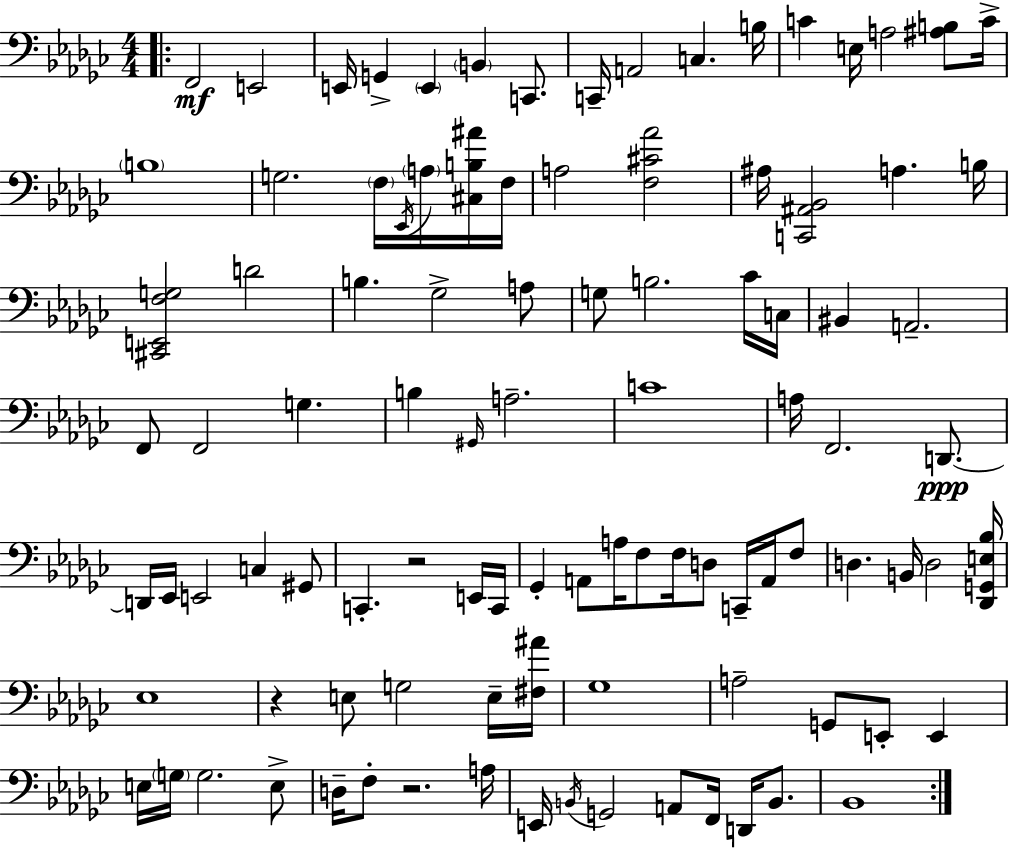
{
  \clef bass
  \numericTimeSignature
  \time 4/4
  \key ees \minor
  \repeat volta 2 { \bar ".|:" f,2\mf e,2 | e,16 g,4-> \parenthesize e,4 \parenthesize b,4 c,8. | c,16-- a,2 c4. b16 | c'4 e16 a2 <ais b>8 c'16-> | \break \parenthesize b1 | g2. \parenthesize f16 \acciaccatura { ees,16 } \parenthesize a16 <cis b ais'>16 f16 | a2 <f cis' aes'>2 | ais16 <c, ais, bes,>2 a4. b16 | \break <cis, e, f g>2 d'2 | b4. ges2-> a8 | g8 b2. ces'16 c16 | bis,4 a,2.-- | \break f,8 f,2 g4. | b4 \grace { gis,16 } a2.-- | c'1 | a16 f,2. d,8.~\ppp | \break d,16 ees,16 e,2 c4 gis,8 | c,4.-. r2 e,16 c,16 | ges,4-. a,8 a16 f8 f16 d8 c,16-- a,16 f8 | d4. b,16 d2 <des, g, e bes>16 | \break ees1 | r4 e8 g2 e16-- <fis ais'>16 | ges1 | a2-- g,8 e,8-. e,4 | \break e16 \parenthesize g16 g2. e8-> | d16-- f8-. r2. a16 | e,16 \acciaccatura { b,16 } g,2 a,8 f,16 d,16 b,8. | bes,1 | \break }
}